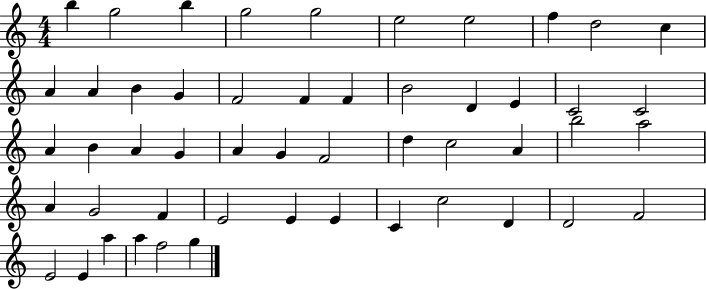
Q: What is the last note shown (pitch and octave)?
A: G5